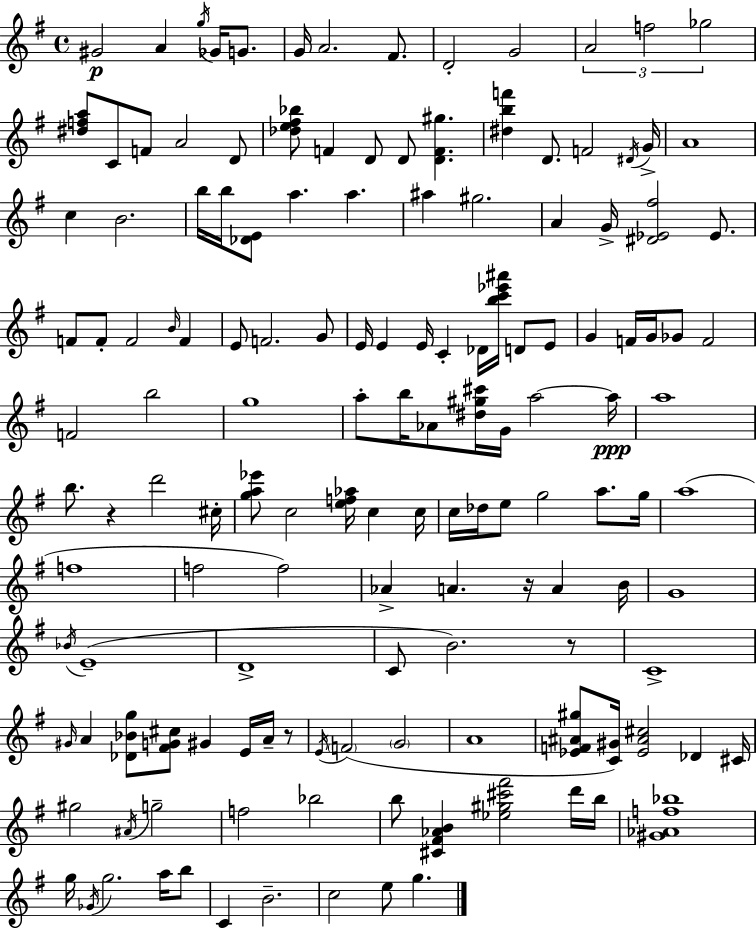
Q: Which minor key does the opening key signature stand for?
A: E minor